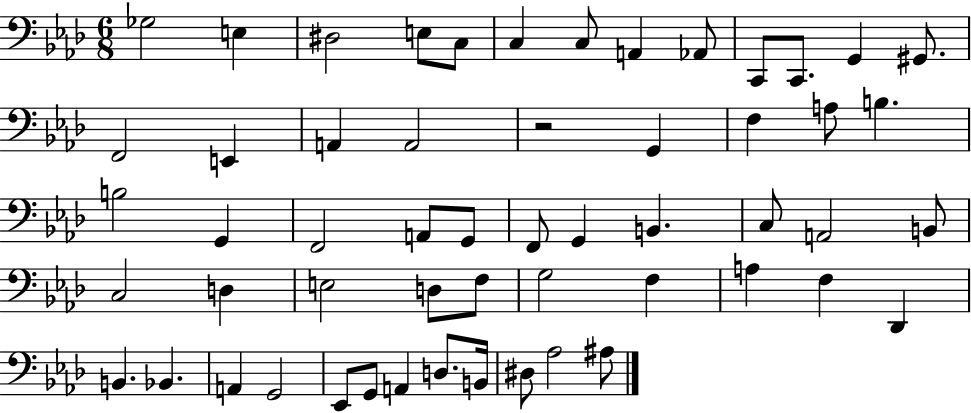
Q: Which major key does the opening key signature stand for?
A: Ab major